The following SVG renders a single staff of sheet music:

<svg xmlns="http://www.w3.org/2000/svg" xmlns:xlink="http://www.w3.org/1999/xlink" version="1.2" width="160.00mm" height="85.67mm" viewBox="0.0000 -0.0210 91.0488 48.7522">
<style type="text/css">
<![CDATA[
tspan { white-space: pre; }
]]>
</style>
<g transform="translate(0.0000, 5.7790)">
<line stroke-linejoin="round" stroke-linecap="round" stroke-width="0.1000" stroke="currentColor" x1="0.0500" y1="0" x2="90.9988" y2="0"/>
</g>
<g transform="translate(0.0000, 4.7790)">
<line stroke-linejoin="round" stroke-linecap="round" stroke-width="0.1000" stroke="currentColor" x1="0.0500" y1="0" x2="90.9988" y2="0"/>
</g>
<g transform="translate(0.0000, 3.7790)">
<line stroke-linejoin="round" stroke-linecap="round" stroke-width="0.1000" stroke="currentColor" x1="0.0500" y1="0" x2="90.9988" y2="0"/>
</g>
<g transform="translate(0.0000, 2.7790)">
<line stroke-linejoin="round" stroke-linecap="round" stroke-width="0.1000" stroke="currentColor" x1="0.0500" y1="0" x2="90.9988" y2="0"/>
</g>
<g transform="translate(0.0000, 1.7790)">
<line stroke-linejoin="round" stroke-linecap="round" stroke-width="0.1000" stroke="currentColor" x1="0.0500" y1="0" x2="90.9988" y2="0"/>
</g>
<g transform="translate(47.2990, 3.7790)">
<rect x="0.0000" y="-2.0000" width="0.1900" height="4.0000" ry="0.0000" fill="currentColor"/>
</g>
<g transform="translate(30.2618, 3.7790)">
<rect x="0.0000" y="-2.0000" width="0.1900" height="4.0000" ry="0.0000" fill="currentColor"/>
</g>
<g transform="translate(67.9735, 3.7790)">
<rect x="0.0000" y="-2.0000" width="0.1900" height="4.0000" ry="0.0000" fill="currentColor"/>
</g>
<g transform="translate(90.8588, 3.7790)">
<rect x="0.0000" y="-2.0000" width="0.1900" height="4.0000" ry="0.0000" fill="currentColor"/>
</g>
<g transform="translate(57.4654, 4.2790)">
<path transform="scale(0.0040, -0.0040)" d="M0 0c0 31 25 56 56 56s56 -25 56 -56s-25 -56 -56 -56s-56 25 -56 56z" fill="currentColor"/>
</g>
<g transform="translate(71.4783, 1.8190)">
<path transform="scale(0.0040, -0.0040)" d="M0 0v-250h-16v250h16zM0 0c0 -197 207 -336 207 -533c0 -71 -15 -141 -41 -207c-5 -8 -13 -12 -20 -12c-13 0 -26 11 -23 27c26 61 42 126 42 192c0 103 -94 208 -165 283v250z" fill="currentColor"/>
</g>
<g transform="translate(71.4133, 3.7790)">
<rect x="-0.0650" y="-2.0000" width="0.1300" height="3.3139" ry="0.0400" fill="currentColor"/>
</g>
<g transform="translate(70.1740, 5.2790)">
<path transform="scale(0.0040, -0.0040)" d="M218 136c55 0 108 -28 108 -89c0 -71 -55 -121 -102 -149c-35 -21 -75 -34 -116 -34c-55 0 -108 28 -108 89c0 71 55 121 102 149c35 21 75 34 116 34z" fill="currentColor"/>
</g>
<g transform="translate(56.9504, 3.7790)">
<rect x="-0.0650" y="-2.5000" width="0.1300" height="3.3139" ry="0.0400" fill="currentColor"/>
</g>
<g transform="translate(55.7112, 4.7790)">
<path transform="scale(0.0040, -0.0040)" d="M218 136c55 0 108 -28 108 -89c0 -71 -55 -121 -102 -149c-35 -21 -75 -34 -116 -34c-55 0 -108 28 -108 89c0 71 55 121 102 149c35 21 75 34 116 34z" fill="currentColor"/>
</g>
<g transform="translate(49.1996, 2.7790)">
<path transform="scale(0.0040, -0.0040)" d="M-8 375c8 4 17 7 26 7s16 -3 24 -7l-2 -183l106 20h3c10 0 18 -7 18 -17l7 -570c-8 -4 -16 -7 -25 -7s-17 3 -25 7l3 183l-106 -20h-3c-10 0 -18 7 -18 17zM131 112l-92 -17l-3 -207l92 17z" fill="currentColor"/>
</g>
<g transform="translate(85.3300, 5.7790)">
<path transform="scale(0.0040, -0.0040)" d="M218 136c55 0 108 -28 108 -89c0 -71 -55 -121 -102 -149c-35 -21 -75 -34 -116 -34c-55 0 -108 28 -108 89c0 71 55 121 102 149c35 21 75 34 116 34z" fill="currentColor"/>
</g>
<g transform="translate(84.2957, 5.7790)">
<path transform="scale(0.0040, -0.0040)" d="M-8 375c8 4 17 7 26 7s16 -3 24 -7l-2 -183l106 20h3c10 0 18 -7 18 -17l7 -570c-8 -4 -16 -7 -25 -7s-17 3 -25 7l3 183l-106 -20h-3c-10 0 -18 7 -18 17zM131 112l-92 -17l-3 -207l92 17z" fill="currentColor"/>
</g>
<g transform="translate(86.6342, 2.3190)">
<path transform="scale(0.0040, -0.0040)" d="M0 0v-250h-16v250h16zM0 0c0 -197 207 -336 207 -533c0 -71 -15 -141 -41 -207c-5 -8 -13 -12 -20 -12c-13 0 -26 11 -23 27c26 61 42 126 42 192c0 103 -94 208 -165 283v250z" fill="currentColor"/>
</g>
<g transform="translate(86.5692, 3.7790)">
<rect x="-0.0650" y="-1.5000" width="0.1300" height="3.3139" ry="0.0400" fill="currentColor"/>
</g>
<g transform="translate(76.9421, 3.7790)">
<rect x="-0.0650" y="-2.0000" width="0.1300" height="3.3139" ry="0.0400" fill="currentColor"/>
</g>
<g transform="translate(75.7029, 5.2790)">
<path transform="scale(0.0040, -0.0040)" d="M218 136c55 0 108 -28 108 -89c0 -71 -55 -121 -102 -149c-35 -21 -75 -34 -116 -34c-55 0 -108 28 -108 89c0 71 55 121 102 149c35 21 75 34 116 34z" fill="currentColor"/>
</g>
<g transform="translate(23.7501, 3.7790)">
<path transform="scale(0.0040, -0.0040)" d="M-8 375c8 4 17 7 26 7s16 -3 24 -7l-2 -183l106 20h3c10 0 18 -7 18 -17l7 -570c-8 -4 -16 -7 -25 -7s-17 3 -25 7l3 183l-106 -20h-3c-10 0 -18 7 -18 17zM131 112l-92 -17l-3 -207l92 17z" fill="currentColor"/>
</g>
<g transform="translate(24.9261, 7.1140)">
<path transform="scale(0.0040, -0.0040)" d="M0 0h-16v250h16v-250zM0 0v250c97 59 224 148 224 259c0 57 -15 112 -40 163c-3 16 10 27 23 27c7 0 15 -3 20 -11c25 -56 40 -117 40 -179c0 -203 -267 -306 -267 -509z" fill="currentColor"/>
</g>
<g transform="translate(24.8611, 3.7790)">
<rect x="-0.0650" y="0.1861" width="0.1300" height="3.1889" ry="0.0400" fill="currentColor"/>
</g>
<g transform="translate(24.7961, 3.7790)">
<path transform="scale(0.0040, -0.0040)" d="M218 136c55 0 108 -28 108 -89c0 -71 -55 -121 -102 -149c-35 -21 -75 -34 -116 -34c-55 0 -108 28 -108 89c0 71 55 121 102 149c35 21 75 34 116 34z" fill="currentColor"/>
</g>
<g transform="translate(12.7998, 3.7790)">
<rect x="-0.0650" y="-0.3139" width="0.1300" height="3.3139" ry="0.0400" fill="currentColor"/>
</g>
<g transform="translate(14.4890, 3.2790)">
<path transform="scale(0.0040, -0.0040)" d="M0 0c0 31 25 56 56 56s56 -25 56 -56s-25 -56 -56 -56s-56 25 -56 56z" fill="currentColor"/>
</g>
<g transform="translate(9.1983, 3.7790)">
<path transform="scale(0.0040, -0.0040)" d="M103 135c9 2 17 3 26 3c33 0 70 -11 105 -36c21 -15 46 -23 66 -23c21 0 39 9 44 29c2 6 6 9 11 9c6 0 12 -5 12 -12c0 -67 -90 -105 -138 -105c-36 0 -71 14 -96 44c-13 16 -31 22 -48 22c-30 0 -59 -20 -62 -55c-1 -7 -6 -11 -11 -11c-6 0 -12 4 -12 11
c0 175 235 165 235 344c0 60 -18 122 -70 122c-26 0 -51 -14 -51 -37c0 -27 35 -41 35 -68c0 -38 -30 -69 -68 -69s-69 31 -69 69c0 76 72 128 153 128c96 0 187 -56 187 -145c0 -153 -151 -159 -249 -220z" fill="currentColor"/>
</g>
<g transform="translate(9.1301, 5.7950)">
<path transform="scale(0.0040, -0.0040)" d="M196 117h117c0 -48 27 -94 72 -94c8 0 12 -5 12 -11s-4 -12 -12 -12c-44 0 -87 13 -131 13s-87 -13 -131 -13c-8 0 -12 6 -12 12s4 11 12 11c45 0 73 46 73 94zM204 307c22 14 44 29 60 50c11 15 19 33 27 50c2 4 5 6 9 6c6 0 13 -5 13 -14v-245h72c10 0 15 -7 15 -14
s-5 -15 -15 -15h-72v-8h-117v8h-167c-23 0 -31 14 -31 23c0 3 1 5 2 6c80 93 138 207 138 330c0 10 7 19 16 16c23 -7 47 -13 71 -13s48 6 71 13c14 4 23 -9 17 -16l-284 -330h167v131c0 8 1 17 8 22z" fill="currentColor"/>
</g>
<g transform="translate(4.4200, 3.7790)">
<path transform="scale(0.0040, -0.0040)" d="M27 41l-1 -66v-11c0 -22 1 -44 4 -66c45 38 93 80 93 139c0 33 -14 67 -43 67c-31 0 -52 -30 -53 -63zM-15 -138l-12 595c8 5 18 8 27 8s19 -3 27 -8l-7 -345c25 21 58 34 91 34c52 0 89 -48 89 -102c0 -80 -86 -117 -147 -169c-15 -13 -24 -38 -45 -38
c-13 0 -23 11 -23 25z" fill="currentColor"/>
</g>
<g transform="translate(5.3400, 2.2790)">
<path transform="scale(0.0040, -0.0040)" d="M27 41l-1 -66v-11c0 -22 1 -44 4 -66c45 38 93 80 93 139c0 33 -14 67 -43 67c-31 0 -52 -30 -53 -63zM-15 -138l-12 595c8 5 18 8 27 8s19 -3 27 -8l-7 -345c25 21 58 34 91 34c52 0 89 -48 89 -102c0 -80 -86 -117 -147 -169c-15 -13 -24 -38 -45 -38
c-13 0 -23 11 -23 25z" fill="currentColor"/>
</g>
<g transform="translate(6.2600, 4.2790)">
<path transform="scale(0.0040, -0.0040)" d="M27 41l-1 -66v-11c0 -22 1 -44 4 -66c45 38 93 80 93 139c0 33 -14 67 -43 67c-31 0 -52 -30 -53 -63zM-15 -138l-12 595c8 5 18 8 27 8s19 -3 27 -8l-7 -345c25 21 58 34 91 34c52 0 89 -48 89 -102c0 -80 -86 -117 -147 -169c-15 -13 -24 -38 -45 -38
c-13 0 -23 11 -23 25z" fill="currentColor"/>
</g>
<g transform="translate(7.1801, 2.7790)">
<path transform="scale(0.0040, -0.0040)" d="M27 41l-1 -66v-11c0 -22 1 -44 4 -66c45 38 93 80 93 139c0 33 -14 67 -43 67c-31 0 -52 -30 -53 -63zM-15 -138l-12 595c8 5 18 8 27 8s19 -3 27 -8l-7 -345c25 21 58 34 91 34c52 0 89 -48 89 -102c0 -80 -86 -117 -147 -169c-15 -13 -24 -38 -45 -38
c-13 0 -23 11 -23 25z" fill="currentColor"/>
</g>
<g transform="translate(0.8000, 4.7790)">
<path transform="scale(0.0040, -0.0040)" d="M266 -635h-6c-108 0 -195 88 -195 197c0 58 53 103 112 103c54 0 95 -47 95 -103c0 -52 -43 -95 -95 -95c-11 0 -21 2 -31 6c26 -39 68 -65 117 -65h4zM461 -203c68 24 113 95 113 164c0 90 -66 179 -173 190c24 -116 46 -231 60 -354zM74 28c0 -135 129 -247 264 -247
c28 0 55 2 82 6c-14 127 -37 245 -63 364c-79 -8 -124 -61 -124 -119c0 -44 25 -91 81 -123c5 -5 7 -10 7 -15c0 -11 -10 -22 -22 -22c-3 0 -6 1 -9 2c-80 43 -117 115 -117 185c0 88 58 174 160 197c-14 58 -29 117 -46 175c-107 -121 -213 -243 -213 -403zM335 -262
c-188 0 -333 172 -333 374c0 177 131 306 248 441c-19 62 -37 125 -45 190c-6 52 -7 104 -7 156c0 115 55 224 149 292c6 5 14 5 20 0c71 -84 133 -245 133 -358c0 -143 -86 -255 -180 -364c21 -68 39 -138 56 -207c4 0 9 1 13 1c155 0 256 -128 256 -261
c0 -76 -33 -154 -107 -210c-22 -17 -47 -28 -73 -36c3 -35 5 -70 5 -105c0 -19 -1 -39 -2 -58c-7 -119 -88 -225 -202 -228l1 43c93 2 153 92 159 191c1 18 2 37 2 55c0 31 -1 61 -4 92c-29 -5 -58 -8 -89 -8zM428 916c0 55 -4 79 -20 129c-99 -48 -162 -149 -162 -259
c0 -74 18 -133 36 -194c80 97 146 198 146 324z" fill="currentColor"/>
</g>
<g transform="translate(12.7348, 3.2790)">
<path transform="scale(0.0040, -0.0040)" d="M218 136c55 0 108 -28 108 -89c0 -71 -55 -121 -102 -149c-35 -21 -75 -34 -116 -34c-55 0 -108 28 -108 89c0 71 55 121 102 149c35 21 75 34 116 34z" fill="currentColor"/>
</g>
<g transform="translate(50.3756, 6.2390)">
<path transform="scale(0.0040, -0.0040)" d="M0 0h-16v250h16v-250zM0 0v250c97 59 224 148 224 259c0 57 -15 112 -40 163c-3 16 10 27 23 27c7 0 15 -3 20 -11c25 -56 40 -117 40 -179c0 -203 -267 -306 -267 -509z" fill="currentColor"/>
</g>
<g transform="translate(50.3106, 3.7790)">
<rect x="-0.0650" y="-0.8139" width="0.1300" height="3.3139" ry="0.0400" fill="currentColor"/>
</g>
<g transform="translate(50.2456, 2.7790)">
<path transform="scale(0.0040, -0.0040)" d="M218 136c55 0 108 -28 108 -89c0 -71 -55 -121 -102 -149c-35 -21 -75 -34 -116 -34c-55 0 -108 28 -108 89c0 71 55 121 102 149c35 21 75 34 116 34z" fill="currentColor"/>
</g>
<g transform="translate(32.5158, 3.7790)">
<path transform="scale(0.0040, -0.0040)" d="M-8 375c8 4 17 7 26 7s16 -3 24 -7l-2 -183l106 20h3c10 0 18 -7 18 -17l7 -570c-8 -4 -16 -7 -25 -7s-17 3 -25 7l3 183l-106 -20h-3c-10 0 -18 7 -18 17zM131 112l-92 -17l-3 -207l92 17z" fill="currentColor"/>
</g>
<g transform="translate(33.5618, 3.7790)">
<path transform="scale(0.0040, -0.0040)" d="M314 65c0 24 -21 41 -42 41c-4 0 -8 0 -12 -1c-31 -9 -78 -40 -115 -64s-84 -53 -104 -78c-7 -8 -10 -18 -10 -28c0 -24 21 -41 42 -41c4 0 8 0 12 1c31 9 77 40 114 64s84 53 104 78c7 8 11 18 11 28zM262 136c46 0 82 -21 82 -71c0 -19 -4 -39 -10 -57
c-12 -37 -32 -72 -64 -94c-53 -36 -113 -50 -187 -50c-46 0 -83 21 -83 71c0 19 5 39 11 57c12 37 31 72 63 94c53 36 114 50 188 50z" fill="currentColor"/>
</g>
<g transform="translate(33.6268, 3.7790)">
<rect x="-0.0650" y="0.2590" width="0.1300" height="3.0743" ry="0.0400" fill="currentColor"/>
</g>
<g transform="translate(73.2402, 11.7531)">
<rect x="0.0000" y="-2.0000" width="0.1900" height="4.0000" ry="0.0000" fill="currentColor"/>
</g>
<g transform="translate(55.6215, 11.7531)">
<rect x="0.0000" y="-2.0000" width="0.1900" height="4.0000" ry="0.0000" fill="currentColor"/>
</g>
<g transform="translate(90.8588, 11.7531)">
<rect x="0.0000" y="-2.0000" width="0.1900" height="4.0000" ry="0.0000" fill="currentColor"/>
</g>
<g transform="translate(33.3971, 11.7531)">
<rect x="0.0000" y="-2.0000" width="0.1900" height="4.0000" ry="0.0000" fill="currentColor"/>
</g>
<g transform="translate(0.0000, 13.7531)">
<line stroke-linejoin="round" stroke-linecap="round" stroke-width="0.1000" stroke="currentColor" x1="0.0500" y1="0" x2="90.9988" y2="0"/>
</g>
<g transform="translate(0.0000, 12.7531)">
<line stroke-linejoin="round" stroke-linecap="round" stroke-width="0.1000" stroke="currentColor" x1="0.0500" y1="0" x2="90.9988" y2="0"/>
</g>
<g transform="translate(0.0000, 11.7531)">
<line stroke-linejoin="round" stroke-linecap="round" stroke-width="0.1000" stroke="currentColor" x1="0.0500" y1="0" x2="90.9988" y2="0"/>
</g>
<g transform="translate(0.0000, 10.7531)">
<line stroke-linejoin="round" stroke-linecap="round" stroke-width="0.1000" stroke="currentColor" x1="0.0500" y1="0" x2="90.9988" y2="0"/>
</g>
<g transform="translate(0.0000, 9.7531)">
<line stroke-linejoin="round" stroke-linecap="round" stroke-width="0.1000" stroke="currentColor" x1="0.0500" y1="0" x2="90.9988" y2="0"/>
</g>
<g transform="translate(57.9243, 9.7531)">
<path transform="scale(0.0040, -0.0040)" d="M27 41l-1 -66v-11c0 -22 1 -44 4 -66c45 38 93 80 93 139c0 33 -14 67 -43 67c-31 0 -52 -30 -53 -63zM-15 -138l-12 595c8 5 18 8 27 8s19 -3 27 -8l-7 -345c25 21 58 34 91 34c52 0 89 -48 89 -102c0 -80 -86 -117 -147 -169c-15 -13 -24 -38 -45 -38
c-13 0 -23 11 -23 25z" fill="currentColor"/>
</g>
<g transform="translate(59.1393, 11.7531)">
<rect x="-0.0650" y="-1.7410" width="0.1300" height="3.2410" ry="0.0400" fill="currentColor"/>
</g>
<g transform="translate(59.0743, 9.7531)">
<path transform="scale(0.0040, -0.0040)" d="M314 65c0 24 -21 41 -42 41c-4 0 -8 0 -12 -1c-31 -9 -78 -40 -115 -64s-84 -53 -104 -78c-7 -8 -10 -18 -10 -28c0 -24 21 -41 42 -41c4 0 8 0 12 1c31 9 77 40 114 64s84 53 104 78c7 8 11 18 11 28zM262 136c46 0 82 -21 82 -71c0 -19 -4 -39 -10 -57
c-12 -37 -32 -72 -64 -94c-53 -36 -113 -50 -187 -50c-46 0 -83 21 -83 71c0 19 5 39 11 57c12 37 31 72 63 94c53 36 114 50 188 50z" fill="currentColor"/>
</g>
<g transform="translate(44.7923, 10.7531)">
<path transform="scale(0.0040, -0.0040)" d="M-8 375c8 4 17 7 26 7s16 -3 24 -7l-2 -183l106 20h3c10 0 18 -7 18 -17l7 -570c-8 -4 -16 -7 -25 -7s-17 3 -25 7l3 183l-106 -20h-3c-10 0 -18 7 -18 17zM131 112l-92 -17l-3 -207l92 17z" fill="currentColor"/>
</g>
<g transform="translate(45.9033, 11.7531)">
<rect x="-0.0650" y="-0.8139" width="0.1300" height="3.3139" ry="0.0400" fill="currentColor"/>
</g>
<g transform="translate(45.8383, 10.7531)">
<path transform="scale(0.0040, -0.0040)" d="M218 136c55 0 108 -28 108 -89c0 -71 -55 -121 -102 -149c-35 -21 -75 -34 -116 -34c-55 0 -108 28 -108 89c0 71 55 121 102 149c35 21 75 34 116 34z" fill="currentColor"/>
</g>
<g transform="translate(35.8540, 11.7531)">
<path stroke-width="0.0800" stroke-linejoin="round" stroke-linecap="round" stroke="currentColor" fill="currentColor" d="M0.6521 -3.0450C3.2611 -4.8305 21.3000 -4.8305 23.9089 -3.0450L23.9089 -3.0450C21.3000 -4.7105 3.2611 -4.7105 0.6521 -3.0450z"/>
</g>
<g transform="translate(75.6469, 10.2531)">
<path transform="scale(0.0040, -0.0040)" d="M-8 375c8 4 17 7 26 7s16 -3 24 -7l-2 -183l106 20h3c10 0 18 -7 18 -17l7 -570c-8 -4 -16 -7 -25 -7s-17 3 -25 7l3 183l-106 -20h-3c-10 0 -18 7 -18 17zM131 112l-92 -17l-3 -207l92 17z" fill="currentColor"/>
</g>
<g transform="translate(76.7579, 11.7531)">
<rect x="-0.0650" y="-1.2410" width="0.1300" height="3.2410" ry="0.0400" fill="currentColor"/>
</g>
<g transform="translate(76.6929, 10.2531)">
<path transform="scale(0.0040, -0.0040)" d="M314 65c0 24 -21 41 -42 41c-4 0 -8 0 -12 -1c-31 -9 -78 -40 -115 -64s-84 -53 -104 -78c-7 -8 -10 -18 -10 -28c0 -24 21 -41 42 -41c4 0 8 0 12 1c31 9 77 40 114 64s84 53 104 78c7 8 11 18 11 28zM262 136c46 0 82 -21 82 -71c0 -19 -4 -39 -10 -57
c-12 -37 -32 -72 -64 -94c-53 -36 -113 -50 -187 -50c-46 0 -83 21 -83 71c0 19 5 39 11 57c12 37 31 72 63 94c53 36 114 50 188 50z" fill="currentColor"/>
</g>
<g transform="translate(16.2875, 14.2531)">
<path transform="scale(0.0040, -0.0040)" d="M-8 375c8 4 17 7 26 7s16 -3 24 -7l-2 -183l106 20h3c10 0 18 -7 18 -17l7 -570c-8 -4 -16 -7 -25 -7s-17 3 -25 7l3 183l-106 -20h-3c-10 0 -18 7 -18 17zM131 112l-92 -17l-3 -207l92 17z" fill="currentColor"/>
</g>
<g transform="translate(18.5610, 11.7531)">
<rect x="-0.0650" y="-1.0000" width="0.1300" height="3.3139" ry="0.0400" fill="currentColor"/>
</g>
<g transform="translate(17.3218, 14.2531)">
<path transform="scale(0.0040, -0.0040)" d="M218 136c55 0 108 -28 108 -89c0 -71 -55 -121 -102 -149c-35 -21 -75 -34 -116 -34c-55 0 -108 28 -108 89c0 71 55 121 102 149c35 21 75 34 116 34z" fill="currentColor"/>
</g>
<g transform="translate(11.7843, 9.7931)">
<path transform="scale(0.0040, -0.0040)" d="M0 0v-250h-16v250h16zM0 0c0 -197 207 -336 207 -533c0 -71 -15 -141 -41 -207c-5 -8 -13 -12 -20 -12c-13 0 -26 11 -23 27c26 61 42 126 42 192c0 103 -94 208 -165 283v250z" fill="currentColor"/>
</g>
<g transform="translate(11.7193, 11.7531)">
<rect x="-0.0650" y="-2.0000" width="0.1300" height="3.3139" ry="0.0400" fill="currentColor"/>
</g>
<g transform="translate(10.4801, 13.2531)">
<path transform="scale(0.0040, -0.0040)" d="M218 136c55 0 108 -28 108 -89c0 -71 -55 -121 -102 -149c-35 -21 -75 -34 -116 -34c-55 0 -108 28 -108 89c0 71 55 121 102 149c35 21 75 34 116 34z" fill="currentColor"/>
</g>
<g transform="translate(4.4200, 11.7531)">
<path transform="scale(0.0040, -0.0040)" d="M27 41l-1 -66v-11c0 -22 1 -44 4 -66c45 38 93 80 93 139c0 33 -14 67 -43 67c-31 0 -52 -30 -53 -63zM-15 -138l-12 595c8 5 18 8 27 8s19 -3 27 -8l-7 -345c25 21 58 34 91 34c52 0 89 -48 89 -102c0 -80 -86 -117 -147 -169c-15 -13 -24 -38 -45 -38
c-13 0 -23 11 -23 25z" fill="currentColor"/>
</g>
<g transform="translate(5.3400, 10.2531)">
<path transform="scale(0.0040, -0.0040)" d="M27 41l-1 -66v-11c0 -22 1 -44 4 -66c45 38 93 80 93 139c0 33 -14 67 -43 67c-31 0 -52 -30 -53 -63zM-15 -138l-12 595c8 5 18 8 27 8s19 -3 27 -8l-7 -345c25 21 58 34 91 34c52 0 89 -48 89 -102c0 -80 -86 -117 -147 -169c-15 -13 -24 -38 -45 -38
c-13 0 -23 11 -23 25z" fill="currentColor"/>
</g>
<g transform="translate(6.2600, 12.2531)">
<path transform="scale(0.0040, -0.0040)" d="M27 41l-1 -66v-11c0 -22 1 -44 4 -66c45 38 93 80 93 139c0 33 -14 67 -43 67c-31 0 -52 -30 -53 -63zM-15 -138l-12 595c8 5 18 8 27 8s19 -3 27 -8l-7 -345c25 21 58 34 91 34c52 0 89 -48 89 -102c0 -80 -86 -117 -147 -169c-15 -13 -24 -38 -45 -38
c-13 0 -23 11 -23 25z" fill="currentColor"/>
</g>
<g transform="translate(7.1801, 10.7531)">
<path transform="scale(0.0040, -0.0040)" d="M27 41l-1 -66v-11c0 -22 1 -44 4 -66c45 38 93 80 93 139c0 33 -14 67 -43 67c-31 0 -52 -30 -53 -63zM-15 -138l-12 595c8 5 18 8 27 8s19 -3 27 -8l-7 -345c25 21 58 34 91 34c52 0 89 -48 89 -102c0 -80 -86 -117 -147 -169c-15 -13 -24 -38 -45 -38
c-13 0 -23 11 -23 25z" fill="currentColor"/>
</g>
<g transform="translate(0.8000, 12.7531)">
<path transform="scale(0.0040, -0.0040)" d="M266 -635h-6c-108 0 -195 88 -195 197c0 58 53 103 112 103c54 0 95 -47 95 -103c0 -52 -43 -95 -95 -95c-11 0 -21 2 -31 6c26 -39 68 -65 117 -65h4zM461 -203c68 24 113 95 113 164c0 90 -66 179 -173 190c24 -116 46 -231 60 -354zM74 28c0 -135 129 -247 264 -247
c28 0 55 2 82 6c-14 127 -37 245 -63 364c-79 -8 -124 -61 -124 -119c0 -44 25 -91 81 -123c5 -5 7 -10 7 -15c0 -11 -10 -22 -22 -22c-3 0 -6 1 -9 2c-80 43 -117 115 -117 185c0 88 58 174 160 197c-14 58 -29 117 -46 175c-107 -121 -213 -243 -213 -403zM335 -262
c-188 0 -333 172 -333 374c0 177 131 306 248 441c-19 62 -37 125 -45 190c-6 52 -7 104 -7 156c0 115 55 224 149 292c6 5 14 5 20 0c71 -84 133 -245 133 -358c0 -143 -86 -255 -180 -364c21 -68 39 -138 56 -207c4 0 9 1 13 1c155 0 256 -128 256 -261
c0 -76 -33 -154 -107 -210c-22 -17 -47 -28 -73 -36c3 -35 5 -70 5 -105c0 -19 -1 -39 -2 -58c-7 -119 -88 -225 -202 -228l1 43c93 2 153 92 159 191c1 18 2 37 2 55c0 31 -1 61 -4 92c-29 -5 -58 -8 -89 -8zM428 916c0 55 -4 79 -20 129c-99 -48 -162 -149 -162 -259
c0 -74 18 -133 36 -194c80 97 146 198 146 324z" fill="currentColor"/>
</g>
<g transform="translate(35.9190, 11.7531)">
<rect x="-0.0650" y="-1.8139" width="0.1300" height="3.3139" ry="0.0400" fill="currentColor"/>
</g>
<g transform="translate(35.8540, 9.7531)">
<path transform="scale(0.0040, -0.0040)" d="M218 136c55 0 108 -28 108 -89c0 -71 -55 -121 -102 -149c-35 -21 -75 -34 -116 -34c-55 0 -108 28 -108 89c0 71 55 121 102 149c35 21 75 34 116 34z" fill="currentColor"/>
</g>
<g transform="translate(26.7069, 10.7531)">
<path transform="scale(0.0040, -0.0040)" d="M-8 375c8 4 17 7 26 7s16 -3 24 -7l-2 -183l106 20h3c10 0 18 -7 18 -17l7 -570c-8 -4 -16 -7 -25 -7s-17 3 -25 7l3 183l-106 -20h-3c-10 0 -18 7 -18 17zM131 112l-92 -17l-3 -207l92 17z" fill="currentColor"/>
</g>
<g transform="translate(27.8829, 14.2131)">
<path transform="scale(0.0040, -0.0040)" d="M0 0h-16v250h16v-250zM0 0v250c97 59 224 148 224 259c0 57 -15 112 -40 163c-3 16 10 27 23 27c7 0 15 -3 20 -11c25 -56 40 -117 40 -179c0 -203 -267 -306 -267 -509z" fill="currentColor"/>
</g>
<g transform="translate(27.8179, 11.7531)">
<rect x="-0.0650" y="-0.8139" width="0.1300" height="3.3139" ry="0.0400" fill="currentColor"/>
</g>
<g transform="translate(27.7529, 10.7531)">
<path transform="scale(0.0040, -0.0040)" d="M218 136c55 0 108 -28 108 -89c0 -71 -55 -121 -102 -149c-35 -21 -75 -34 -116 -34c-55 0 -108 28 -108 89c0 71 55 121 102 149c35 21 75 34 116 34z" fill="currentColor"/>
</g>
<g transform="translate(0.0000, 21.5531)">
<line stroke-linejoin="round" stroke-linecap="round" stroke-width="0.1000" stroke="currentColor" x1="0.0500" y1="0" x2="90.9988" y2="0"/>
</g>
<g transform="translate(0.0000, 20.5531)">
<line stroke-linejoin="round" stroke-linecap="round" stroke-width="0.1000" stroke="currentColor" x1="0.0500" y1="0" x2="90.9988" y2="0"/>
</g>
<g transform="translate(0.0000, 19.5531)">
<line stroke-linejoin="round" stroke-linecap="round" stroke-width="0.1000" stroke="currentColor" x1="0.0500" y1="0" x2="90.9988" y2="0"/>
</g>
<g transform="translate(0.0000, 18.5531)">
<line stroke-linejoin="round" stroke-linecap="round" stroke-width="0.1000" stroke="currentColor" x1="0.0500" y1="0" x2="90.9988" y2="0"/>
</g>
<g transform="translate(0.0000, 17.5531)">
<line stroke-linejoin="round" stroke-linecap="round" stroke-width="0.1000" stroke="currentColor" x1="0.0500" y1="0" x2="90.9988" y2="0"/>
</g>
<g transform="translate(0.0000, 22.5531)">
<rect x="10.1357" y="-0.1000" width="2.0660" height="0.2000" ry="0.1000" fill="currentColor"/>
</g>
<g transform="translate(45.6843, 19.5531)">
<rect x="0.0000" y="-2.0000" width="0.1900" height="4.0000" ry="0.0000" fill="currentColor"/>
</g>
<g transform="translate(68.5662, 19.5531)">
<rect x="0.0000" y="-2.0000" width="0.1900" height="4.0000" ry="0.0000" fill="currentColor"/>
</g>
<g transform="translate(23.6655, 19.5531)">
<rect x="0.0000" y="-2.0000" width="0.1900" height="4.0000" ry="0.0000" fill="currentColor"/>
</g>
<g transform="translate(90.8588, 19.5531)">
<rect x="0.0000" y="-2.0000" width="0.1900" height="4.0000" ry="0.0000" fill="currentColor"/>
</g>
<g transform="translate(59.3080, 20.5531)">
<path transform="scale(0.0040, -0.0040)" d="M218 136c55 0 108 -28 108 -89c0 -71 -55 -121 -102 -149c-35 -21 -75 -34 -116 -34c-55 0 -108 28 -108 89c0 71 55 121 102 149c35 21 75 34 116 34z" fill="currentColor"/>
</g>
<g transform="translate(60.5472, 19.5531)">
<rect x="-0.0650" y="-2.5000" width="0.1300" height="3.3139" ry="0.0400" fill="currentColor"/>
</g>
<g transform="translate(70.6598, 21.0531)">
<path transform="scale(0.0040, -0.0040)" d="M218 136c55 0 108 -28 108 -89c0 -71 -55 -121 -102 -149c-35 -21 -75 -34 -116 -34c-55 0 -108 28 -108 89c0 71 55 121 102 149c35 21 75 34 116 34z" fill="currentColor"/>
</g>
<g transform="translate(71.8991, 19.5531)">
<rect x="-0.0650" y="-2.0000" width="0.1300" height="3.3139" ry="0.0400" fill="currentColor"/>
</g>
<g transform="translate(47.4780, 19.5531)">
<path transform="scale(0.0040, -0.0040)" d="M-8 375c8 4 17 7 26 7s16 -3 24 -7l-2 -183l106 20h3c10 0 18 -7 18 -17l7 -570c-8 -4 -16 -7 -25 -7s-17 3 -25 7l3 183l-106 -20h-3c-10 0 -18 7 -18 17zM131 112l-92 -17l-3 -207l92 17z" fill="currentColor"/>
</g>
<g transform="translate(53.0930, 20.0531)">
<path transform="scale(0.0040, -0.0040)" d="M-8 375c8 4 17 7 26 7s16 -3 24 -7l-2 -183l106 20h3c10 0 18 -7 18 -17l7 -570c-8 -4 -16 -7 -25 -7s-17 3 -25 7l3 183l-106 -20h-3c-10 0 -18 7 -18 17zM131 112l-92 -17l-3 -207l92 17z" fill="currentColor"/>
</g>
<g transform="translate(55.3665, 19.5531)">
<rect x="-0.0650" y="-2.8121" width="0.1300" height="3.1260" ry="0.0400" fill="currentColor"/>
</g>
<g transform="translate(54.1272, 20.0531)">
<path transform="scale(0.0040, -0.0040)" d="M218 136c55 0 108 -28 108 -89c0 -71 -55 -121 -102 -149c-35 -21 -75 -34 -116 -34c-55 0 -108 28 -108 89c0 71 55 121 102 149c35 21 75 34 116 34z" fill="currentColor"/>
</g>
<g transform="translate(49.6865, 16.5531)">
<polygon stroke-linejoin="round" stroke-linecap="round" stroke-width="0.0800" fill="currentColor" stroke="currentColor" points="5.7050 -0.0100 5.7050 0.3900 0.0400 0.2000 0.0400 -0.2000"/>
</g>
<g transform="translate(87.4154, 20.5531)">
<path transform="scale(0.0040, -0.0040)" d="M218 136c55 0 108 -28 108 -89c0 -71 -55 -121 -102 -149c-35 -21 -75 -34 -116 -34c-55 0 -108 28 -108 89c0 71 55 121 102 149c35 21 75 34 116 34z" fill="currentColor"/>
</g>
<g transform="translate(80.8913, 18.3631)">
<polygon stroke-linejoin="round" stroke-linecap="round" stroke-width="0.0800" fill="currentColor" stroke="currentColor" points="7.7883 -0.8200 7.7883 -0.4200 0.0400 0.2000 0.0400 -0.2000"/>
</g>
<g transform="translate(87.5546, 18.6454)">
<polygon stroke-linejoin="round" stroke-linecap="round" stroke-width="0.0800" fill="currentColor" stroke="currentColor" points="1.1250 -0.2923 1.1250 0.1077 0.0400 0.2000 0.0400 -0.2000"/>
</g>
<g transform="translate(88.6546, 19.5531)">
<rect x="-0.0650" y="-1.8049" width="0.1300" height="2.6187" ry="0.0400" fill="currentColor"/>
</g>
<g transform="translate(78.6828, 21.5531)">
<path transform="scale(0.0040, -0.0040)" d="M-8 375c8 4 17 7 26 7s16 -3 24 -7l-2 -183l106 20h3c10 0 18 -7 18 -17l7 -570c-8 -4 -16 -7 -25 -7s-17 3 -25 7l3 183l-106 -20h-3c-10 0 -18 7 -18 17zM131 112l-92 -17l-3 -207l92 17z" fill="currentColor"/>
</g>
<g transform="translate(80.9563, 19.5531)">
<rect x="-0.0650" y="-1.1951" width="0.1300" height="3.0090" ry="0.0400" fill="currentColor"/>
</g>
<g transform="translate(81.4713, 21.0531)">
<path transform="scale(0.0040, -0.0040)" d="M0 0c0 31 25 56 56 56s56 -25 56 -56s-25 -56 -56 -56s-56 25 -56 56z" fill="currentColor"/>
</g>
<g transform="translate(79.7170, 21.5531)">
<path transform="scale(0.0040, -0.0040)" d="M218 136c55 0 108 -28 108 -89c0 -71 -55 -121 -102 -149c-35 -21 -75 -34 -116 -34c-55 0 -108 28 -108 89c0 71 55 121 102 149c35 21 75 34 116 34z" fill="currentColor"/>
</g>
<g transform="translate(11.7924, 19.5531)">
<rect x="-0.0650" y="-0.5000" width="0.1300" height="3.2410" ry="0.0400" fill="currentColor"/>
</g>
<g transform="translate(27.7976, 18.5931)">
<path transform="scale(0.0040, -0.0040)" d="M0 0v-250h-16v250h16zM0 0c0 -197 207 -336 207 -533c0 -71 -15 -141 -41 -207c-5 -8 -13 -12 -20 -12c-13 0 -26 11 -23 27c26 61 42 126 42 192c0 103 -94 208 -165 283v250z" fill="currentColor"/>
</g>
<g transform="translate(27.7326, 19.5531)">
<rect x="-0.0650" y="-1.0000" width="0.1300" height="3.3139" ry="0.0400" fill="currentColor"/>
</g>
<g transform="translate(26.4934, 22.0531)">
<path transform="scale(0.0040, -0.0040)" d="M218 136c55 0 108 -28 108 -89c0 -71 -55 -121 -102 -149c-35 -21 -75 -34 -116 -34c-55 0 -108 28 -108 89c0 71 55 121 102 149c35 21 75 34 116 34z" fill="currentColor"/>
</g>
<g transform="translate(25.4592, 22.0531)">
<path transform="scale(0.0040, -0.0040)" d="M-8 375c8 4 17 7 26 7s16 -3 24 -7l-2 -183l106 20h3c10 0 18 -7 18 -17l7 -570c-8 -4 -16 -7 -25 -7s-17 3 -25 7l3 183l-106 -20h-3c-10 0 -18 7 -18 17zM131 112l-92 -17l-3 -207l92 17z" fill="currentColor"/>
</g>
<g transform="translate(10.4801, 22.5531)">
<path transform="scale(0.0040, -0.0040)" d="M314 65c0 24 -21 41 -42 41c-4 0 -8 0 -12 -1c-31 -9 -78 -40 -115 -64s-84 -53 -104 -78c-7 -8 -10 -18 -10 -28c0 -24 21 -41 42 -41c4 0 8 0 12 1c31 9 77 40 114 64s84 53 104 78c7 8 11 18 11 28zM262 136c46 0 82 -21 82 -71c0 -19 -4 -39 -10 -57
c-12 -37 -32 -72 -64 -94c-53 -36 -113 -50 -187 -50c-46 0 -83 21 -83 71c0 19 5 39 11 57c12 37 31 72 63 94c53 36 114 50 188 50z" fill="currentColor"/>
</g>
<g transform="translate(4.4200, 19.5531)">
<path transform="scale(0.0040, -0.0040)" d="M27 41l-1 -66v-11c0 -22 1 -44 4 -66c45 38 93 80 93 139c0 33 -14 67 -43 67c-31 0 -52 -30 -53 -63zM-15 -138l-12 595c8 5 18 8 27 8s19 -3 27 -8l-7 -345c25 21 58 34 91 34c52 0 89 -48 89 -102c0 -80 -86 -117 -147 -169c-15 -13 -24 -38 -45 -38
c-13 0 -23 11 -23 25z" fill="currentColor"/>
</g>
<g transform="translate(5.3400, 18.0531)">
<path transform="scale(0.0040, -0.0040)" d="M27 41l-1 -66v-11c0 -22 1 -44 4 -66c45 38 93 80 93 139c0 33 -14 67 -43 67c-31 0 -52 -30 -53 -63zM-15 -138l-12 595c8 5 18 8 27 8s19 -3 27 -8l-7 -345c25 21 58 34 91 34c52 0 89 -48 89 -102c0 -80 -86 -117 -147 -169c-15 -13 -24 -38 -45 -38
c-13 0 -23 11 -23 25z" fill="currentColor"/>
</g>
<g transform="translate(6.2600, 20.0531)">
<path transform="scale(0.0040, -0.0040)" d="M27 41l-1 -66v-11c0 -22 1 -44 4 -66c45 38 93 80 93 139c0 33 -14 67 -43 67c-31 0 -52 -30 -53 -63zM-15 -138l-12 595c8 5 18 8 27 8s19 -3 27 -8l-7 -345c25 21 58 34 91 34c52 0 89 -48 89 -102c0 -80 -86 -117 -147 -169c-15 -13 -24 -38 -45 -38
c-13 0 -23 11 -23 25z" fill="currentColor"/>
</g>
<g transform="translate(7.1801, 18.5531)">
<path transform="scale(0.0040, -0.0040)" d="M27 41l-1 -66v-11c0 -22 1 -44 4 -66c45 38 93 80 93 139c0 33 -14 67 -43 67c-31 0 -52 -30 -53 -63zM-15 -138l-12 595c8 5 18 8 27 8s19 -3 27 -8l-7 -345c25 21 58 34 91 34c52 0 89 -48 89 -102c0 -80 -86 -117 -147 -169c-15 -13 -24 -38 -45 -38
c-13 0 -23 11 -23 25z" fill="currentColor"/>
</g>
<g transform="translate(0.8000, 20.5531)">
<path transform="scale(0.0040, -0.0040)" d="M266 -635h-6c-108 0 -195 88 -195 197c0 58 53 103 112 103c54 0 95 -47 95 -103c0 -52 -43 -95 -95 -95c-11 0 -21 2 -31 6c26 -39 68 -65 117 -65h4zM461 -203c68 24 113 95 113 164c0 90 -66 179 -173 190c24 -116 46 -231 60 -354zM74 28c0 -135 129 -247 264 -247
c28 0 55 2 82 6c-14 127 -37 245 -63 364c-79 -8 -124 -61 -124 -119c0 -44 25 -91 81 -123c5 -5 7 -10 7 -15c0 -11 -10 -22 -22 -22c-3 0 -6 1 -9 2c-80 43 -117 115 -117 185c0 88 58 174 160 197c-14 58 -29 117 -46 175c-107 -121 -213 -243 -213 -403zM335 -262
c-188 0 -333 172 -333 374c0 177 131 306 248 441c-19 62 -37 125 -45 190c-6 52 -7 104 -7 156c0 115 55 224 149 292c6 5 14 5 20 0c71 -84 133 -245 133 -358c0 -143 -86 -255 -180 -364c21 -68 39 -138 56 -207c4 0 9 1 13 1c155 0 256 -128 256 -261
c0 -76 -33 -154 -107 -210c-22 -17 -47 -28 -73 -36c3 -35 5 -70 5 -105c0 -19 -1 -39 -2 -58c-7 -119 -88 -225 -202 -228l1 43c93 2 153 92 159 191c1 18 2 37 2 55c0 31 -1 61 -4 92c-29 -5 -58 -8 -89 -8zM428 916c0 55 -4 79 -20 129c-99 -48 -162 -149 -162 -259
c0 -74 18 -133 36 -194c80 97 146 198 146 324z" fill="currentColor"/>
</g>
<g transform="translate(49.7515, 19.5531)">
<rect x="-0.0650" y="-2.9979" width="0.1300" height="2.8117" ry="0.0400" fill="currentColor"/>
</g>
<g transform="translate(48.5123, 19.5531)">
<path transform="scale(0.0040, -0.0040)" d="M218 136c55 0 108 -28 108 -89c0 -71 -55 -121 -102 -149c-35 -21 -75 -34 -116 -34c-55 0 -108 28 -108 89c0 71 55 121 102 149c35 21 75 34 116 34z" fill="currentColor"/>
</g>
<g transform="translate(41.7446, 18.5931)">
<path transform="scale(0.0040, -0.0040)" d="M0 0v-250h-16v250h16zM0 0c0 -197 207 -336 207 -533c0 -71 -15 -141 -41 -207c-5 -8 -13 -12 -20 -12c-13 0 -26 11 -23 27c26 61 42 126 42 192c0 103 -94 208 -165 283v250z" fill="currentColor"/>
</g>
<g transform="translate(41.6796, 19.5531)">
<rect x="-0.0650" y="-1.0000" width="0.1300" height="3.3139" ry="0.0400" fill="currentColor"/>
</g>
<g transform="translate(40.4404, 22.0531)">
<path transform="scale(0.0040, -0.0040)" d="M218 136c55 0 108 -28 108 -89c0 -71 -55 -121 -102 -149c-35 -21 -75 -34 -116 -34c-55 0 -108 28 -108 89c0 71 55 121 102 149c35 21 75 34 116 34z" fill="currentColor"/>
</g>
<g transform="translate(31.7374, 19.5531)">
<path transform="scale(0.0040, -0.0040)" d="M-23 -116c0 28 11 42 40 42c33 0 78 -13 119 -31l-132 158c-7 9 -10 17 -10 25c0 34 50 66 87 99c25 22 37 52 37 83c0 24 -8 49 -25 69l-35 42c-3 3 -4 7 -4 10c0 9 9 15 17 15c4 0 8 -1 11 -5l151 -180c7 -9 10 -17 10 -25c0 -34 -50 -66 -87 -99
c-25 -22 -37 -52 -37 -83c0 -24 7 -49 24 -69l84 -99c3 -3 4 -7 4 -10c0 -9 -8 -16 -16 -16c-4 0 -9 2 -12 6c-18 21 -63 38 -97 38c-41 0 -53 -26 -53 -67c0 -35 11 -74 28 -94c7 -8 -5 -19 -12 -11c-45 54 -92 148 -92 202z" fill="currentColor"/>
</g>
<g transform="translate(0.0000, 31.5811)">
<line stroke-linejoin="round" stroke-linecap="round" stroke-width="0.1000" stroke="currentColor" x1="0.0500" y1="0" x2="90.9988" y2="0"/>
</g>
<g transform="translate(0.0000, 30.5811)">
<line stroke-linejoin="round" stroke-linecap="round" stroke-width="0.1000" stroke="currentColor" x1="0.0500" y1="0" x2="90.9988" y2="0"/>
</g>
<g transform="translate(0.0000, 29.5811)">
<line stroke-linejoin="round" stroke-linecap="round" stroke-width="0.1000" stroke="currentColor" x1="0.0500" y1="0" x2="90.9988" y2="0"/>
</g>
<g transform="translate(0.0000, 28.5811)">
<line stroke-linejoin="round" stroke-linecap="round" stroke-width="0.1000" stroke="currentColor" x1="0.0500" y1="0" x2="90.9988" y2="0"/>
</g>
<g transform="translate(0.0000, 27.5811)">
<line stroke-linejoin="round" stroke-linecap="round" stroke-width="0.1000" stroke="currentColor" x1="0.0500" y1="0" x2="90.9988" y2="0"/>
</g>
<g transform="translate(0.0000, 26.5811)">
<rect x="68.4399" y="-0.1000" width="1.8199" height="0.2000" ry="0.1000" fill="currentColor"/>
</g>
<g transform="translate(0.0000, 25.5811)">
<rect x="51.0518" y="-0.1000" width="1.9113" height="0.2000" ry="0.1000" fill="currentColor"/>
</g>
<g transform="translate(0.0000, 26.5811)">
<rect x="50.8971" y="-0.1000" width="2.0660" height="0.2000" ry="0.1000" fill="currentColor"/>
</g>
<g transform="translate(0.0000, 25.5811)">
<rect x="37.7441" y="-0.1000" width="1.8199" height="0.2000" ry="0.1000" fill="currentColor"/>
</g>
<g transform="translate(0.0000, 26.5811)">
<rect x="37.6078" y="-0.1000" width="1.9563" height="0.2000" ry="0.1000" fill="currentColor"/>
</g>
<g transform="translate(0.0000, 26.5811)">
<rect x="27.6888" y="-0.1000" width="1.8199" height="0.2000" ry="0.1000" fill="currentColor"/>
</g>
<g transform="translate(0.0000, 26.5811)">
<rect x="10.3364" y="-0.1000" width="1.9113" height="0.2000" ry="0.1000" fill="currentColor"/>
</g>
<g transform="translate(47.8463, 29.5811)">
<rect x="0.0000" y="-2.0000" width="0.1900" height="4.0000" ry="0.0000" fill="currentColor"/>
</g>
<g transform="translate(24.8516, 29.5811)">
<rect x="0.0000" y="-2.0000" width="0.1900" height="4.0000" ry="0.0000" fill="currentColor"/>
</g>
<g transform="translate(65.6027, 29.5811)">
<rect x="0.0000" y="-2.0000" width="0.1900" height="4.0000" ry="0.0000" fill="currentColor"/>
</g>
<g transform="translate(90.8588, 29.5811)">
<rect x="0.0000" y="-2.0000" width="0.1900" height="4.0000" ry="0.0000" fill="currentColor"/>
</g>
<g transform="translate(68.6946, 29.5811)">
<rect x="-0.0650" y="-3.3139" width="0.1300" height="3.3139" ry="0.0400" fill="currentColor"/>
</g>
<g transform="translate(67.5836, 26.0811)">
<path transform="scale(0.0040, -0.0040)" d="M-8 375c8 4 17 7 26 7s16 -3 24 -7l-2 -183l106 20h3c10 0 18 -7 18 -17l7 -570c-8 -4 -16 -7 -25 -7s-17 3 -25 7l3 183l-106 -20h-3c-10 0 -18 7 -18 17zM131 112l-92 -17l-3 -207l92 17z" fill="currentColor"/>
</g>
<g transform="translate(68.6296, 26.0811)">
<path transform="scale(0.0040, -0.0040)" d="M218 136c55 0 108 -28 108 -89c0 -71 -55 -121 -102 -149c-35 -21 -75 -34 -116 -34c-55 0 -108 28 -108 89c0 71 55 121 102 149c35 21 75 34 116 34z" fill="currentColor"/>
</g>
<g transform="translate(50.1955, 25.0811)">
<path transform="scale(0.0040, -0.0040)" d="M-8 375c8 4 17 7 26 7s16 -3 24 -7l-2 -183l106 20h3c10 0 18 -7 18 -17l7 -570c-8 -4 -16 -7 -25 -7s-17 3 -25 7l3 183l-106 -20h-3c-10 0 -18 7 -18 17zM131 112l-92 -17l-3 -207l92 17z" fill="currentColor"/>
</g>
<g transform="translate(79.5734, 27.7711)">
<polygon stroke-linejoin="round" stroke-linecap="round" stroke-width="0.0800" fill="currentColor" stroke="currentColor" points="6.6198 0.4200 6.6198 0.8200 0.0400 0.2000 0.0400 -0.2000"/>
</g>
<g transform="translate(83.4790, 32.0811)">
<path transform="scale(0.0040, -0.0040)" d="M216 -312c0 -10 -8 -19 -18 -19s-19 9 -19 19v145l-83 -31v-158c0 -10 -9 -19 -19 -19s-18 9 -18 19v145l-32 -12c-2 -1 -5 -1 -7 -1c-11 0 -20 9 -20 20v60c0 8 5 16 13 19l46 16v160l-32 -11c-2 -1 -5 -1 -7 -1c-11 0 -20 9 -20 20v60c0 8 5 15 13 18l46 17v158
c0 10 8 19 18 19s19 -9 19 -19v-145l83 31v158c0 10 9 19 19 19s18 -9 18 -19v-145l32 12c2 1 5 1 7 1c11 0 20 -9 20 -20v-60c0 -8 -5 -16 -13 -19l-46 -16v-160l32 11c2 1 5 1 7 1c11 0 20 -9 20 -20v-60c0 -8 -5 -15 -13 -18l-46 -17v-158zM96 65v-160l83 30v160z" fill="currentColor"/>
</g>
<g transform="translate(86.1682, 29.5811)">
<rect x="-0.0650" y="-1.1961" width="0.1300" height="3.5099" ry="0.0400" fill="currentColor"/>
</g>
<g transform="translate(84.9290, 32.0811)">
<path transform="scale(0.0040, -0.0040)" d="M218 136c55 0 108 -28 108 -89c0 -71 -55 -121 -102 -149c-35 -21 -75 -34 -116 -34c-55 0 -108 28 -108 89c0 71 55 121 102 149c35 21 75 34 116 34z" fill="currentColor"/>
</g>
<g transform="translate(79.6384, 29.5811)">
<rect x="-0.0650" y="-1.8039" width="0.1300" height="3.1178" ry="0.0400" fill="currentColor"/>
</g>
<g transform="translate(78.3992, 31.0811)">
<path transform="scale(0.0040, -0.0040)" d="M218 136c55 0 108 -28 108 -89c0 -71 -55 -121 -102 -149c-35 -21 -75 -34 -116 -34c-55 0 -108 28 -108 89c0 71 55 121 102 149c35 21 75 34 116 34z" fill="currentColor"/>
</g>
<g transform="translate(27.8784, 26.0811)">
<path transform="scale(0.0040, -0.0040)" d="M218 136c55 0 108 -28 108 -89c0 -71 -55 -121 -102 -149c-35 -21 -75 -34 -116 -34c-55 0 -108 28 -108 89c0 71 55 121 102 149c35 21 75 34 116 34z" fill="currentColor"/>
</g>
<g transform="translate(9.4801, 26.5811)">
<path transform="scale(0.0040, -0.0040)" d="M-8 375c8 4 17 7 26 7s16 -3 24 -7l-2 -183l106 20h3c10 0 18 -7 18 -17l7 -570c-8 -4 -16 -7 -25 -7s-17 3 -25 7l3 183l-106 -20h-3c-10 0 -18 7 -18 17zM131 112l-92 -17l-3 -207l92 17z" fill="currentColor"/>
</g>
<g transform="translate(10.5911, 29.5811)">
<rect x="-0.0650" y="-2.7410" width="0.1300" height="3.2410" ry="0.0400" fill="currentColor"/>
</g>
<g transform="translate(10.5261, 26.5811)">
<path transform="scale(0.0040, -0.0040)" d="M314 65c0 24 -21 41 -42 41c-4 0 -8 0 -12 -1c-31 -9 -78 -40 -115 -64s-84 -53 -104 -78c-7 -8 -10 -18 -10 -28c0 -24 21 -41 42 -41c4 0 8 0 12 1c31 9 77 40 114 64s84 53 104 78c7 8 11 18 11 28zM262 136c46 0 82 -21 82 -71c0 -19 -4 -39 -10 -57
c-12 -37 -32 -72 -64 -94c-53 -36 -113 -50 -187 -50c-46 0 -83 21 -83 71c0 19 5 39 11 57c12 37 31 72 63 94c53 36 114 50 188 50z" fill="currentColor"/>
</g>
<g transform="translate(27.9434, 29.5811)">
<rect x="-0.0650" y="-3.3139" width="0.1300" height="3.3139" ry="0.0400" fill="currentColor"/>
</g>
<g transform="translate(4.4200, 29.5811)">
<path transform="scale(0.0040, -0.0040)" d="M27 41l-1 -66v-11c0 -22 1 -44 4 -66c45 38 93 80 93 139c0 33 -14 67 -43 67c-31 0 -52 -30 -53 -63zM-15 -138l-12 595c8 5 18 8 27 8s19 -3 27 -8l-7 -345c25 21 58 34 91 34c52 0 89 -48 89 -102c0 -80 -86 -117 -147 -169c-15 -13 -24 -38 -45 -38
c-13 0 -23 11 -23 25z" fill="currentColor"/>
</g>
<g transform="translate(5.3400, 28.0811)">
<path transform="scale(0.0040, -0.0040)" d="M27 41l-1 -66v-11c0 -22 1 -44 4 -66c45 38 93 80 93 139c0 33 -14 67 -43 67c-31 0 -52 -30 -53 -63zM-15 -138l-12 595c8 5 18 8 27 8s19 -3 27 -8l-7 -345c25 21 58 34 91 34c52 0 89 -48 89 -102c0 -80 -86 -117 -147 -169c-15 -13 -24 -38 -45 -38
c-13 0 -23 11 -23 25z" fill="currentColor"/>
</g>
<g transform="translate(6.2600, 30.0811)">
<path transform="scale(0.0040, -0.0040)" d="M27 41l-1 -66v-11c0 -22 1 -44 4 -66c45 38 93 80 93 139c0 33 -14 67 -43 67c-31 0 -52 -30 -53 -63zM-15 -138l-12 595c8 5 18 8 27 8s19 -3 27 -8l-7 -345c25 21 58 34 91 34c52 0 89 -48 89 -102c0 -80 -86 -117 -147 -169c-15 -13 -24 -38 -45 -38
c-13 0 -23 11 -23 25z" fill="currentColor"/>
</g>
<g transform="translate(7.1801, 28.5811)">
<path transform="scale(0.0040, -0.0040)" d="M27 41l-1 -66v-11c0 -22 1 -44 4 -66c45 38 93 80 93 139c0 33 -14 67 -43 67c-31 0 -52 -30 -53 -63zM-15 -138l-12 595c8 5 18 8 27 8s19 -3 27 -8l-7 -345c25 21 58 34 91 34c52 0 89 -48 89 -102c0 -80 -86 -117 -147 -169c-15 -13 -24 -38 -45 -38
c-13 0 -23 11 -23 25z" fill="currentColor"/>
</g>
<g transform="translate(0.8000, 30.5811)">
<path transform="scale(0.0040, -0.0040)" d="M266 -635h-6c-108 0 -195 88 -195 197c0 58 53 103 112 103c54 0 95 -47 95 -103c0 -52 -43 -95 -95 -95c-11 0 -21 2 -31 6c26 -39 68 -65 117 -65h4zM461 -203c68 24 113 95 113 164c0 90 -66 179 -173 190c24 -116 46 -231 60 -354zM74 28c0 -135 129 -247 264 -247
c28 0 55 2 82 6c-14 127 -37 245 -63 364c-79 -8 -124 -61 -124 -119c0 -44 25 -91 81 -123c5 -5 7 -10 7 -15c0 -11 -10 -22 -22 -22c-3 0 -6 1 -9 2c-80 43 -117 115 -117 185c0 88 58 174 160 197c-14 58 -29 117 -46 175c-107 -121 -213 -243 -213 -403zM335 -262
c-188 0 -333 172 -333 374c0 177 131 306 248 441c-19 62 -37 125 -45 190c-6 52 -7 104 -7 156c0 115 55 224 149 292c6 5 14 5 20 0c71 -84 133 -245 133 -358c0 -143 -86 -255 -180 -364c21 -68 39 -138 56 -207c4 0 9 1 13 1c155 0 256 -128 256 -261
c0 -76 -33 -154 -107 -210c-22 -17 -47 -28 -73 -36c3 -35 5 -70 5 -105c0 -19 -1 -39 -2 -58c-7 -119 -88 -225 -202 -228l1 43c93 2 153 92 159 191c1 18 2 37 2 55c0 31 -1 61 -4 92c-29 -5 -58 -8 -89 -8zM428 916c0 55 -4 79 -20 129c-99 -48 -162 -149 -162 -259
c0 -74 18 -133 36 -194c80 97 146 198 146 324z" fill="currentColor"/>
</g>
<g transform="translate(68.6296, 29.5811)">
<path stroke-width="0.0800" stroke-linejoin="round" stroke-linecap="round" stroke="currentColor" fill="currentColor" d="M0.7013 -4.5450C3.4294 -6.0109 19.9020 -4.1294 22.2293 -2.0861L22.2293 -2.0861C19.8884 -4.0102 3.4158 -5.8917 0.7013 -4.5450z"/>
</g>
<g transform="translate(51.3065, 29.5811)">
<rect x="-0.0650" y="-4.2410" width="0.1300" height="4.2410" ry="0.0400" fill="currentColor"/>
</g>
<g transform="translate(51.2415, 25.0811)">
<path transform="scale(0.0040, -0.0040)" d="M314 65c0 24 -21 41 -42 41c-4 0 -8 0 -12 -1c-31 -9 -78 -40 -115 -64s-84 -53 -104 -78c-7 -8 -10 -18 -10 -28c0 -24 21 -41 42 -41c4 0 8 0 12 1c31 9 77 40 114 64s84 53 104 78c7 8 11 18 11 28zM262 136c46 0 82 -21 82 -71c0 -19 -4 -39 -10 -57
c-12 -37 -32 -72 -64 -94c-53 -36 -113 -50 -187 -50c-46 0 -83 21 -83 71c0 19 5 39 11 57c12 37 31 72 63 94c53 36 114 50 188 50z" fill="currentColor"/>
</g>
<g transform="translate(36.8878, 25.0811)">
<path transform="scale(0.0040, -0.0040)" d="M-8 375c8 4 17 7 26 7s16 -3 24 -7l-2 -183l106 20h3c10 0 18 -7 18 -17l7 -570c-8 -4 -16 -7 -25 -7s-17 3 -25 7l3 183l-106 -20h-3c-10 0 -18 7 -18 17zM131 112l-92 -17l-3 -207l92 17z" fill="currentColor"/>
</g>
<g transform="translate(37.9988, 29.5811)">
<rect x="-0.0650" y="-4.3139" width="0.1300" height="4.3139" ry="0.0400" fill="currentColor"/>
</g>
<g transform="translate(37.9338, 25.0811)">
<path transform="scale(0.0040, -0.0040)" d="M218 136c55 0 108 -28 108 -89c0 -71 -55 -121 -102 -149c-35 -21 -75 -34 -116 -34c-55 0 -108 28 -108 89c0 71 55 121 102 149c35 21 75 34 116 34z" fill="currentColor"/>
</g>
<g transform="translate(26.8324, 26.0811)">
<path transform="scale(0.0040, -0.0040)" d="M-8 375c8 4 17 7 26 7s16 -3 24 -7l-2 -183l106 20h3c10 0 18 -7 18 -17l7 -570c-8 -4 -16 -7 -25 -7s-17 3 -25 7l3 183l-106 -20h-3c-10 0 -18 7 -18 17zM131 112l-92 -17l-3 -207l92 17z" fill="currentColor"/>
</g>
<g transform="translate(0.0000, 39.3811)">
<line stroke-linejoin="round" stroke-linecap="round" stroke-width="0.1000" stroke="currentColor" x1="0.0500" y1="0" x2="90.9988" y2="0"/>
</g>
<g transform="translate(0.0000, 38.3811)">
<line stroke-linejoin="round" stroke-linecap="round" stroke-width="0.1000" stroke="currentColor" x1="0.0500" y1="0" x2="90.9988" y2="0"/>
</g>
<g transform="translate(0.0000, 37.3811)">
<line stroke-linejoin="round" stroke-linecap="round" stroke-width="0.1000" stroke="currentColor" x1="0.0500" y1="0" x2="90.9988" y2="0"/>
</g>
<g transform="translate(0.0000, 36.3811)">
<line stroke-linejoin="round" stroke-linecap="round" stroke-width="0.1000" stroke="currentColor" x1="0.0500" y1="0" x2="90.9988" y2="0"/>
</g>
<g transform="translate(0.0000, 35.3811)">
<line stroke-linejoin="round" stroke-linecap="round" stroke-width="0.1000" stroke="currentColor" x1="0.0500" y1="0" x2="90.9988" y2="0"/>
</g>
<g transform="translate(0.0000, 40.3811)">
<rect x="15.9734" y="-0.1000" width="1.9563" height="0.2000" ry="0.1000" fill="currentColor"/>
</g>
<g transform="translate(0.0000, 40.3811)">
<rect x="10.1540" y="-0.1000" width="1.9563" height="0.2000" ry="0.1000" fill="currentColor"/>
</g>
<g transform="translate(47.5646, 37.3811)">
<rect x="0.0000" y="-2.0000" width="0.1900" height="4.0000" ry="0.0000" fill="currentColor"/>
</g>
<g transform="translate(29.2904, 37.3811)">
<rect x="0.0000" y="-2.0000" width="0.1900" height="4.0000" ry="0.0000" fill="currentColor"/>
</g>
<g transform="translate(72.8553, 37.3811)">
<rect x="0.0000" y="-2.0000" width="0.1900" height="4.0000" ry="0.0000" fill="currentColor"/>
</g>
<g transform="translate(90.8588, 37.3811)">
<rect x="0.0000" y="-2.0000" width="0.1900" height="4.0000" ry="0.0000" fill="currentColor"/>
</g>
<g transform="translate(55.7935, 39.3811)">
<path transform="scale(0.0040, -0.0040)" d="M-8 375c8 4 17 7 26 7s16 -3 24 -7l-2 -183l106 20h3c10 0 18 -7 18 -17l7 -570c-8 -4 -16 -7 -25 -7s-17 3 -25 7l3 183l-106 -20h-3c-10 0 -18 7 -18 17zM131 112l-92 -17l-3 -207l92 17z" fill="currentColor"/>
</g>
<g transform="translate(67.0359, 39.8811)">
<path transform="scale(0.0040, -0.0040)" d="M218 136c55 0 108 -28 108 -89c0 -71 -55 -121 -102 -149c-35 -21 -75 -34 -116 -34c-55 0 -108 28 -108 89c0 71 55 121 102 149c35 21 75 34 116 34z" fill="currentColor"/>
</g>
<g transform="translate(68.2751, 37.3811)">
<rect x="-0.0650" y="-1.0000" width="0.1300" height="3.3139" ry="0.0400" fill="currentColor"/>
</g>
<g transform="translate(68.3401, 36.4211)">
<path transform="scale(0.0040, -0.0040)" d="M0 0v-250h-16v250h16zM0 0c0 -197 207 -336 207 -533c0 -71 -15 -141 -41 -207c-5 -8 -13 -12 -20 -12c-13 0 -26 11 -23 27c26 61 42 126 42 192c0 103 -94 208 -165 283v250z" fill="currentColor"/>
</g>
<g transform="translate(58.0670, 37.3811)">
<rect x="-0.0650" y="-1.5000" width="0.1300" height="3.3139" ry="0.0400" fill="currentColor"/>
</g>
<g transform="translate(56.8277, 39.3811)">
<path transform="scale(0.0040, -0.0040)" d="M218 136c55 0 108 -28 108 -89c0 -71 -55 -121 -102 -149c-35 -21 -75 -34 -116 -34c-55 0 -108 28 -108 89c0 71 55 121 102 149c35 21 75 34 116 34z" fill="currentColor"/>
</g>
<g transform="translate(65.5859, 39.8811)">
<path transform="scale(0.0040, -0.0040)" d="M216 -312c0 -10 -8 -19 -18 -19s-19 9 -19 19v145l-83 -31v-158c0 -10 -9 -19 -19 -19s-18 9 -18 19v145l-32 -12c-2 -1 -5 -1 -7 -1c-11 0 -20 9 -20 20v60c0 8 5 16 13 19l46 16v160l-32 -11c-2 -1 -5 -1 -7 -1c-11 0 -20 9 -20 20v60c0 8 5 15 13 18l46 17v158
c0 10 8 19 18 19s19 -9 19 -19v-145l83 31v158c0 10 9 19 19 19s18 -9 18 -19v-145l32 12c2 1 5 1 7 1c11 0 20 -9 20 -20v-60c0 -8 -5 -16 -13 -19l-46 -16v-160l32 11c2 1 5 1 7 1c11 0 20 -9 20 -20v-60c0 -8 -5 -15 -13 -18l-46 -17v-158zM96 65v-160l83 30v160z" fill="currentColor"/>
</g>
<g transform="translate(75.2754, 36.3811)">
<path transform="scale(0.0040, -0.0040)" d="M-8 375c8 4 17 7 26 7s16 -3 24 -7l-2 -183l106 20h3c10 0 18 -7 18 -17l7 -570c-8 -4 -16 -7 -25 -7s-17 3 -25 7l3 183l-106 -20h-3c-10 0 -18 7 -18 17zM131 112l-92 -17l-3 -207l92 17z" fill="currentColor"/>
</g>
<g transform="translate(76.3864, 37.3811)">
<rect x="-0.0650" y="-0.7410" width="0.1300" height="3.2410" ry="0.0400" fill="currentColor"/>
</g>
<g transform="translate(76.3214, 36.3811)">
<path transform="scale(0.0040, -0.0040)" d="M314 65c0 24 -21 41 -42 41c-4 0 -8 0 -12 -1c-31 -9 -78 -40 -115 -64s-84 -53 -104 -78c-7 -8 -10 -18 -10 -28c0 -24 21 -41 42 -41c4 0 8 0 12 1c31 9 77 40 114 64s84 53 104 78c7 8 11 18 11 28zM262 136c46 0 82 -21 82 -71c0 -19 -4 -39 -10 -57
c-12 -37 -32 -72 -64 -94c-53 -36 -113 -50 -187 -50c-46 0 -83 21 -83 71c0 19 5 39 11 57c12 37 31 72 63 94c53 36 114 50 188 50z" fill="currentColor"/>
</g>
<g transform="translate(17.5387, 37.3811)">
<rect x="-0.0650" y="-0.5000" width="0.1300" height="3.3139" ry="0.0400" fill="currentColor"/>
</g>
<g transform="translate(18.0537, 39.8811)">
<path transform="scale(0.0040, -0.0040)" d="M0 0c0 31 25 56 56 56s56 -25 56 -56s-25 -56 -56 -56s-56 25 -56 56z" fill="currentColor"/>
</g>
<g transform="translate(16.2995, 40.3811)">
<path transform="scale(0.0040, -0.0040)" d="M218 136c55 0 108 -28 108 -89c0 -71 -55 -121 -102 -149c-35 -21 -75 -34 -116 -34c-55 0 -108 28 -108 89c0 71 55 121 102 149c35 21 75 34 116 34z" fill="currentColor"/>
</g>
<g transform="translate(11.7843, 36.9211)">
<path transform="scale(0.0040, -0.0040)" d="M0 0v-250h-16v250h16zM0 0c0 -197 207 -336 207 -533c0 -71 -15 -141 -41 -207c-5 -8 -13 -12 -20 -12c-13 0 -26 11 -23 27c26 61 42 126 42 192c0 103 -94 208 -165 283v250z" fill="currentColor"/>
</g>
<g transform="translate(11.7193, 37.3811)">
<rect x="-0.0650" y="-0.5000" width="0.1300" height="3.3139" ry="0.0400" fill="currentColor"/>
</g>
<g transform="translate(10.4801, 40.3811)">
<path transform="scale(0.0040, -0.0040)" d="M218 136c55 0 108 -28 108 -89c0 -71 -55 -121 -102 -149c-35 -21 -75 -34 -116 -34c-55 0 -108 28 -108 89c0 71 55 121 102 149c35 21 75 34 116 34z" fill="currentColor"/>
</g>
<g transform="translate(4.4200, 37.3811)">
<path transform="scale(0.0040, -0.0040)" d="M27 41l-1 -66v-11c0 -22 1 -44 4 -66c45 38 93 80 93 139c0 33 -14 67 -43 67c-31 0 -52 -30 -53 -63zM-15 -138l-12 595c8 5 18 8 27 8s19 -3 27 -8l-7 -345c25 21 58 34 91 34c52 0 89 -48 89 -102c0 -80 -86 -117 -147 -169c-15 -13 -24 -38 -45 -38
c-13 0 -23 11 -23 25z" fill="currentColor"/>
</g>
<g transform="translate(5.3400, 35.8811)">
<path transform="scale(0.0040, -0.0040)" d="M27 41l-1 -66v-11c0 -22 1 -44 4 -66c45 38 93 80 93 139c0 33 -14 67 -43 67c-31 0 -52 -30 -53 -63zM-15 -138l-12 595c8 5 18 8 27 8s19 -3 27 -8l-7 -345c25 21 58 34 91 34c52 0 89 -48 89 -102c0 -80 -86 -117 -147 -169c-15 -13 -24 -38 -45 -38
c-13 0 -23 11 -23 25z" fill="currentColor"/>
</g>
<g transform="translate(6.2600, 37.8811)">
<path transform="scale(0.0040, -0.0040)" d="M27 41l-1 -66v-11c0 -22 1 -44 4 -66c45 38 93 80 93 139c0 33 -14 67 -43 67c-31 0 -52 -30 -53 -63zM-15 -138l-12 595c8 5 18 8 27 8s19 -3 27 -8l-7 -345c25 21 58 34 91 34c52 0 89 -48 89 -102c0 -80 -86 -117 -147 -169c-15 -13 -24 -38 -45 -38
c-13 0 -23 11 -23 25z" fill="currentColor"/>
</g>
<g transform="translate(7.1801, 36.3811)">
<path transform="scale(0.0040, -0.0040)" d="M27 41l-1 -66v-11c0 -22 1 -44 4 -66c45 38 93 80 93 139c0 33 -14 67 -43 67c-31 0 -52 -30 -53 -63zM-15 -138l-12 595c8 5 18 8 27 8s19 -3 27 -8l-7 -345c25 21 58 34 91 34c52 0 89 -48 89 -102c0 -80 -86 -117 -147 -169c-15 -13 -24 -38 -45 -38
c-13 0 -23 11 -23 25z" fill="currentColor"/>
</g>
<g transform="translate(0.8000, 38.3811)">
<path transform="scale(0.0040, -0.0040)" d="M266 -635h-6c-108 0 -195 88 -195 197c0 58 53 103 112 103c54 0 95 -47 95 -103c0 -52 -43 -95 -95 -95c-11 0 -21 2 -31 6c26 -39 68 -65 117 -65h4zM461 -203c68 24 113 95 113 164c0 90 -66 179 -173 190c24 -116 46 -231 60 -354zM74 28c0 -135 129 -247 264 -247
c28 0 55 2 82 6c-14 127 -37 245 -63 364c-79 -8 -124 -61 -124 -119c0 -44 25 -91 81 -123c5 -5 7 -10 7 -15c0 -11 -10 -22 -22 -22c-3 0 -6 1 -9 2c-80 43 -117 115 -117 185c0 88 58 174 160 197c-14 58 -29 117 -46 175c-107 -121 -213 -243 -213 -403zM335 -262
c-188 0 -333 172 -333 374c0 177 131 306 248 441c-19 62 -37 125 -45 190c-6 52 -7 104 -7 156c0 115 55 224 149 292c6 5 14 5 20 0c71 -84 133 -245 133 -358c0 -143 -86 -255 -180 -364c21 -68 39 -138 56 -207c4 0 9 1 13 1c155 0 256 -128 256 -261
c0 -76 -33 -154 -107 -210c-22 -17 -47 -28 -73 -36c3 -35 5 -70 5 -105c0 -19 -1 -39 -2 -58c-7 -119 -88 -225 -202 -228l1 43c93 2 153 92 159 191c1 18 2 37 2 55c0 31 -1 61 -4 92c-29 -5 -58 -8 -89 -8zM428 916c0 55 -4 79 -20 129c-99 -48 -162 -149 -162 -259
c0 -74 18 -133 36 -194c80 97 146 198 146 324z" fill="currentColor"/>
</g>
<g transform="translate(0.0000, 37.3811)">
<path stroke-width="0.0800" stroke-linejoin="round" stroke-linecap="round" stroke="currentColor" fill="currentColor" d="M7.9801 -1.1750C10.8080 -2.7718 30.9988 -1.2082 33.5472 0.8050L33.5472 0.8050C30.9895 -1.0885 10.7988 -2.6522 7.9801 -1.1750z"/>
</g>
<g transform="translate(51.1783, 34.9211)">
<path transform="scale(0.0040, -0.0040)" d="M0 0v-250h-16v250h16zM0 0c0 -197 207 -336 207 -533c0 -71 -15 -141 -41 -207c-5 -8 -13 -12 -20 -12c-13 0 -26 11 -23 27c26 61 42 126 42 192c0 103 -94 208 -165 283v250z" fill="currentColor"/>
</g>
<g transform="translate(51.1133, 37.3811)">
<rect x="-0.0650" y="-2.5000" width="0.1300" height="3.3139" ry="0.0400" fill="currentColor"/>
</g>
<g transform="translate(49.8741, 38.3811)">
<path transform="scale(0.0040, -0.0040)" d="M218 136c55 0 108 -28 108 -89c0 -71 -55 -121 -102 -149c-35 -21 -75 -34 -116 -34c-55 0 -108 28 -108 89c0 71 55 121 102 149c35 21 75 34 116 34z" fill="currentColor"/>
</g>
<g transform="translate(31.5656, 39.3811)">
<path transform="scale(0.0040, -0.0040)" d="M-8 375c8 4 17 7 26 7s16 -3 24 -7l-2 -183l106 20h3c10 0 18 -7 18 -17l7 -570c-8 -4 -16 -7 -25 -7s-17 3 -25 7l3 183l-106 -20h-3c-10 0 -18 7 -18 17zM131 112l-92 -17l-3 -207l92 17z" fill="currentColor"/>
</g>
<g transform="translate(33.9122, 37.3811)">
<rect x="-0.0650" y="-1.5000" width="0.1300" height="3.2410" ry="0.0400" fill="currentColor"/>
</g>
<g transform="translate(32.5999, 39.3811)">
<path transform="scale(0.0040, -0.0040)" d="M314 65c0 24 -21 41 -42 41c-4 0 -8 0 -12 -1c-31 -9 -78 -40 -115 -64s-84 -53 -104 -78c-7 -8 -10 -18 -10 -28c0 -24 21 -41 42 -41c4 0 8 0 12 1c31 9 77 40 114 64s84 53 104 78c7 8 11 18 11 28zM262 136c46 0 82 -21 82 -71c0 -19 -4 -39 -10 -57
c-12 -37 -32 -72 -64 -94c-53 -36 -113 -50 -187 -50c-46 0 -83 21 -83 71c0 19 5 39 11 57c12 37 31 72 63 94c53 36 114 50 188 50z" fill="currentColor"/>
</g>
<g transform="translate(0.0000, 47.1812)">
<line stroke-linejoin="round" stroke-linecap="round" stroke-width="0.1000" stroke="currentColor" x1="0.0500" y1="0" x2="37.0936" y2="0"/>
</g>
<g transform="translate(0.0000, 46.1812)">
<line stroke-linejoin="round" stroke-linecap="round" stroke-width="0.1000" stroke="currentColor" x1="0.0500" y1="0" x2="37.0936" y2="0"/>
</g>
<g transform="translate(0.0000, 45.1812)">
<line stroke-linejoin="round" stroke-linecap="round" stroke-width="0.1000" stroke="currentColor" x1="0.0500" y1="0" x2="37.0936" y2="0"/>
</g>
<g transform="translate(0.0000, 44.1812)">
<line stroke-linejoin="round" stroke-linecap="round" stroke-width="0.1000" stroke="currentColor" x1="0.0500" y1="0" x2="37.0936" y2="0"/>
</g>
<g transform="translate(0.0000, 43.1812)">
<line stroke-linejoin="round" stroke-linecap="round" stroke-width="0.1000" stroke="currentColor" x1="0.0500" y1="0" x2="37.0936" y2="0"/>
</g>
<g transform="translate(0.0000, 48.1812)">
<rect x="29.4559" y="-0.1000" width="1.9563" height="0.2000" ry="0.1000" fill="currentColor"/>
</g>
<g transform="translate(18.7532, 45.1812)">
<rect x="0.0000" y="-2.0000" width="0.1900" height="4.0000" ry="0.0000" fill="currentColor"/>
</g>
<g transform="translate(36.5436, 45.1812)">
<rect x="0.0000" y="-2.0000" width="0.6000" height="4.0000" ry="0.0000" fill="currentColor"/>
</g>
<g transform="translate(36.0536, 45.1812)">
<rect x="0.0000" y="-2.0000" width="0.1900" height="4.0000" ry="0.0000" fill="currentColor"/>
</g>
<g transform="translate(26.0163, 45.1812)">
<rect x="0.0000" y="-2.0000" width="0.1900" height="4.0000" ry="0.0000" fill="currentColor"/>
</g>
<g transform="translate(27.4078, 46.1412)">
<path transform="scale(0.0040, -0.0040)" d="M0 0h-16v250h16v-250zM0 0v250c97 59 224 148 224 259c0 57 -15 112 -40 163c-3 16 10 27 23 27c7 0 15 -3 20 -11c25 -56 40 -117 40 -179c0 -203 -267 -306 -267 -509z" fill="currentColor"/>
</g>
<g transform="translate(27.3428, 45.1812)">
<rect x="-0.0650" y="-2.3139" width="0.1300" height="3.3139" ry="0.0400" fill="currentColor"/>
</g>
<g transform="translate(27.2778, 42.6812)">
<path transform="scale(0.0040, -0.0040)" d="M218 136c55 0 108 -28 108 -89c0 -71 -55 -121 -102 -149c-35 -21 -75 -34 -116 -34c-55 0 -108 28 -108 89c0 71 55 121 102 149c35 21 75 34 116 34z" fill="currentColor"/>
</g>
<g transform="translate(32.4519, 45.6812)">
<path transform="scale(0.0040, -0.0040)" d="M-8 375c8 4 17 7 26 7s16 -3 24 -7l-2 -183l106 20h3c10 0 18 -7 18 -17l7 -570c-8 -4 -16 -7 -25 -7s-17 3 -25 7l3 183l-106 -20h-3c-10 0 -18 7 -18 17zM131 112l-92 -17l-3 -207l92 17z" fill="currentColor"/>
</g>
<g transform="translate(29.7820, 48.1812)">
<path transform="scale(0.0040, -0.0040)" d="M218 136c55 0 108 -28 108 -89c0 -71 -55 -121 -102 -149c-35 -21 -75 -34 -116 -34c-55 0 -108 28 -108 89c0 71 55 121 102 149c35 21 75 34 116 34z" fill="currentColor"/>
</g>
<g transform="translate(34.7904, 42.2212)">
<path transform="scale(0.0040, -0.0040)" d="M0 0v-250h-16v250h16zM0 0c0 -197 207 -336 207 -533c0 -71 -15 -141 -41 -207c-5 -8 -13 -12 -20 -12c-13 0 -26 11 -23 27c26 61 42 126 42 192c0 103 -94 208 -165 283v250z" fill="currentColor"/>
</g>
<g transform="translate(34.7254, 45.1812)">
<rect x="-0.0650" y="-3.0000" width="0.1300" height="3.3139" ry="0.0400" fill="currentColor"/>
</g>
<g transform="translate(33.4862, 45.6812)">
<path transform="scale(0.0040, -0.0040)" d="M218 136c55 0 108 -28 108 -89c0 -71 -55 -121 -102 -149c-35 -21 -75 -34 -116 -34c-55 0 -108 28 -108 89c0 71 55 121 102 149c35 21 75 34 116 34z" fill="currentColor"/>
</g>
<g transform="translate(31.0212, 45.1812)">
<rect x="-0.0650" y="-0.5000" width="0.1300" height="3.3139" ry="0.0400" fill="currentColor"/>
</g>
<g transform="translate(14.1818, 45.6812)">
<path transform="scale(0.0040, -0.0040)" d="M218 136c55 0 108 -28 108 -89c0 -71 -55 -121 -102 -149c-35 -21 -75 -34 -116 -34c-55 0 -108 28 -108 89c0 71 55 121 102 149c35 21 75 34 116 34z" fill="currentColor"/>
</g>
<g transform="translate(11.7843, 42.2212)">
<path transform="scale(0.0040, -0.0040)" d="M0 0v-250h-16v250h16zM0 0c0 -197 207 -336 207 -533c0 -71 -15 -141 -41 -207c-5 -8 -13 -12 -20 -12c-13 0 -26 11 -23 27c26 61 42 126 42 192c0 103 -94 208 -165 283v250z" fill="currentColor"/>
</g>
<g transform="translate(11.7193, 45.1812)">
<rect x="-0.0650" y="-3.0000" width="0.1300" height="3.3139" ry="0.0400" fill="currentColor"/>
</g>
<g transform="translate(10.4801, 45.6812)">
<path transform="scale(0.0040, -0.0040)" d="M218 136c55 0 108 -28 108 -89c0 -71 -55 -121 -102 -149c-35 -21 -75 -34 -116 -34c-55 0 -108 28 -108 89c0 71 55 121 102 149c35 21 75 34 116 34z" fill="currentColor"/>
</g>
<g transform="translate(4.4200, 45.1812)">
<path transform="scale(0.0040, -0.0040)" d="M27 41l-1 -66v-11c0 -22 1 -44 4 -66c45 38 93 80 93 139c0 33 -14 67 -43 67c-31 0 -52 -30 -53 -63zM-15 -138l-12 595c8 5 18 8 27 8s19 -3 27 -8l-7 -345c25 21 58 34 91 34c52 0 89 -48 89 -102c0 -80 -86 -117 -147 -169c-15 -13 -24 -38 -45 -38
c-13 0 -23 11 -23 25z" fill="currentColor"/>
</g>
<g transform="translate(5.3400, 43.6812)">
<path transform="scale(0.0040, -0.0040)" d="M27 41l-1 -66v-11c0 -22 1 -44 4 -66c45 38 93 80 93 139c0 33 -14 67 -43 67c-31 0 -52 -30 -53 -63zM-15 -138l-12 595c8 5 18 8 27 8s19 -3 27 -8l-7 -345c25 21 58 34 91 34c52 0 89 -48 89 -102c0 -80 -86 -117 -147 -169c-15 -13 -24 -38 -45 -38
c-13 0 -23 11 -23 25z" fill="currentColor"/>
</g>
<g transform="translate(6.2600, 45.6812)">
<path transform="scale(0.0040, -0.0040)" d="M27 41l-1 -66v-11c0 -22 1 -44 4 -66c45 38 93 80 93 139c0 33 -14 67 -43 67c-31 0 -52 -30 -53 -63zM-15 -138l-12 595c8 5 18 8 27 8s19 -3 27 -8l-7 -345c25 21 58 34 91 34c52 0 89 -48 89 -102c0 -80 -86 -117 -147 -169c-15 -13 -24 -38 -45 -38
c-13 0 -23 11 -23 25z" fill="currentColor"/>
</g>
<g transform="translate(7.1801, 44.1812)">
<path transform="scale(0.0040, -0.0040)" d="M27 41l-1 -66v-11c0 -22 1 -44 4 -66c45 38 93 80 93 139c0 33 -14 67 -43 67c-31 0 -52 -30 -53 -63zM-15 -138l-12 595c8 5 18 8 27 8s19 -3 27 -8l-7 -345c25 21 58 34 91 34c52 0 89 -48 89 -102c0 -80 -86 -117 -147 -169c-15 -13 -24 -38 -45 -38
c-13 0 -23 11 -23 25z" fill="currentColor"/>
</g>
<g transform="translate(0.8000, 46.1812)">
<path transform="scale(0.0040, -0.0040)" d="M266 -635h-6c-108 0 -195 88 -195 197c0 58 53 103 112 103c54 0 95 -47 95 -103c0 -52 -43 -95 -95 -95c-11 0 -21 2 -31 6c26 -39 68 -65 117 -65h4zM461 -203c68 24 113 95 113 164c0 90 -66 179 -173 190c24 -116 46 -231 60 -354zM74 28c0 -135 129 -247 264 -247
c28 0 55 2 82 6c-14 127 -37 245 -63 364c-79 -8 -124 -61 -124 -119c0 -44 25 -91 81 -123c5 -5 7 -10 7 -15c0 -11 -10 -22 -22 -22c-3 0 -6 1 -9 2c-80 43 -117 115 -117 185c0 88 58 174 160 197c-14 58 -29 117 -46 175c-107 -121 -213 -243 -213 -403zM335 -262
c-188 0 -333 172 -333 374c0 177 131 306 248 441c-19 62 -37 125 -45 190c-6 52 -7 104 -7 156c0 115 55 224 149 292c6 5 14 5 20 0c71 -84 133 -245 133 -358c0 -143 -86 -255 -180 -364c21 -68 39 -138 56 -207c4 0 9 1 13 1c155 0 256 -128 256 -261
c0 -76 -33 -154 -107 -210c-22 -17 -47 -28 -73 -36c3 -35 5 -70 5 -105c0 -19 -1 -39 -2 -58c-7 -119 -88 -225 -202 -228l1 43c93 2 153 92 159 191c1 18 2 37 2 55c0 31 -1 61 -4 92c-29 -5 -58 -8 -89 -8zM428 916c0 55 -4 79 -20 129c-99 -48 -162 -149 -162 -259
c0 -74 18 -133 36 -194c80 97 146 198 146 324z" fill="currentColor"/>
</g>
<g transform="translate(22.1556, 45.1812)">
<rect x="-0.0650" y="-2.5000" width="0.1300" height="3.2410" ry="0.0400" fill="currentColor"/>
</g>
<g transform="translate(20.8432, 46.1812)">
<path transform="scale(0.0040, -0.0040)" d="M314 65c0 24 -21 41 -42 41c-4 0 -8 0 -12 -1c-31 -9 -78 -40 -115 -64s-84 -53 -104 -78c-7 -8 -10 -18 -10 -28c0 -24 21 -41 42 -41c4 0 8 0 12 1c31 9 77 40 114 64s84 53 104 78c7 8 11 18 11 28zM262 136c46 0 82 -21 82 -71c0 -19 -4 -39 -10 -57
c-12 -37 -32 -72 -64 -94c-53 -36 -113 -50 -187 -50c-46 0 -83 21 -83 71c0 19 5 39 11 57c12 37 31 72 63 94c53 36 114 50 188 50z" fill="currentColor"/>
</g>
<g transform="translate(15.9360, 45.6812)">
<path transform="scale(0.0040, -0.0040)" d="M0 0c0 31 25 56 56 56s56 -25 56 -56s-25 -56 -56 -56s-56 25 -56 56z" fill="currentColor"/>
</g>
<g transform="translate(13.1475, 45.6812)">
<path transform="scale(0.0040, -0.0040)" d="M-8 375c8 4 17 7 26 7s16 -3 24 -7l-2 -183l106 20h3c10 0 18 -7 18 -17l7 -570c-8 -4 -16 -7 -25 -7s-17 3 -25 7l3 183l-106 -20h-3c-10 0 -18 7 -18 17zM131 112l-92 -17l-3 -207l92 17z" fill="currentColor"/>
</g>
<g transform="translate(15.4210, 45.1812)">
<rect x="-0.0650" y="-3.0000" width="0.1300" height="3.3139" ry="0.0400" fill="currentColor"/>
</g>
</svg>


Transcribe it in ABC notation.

X:1
T:
M:2/4
L:1/8
K:Ab
c3 =B | =B4 | =d G3 | F F2 =E |
F =D2 =d | (f2 =d2 | _f4) | =e4 |
C4 | =D z2 =D | =B =A G2 | F2 =E3/2 G/2 |
=a4 | =b2 =d'2 | =d'4 | (=b2 F ^D |
C C3 | =E4) | G =E2 ^D | =d4 |
A =A3 | G4 | g C2 =A |]